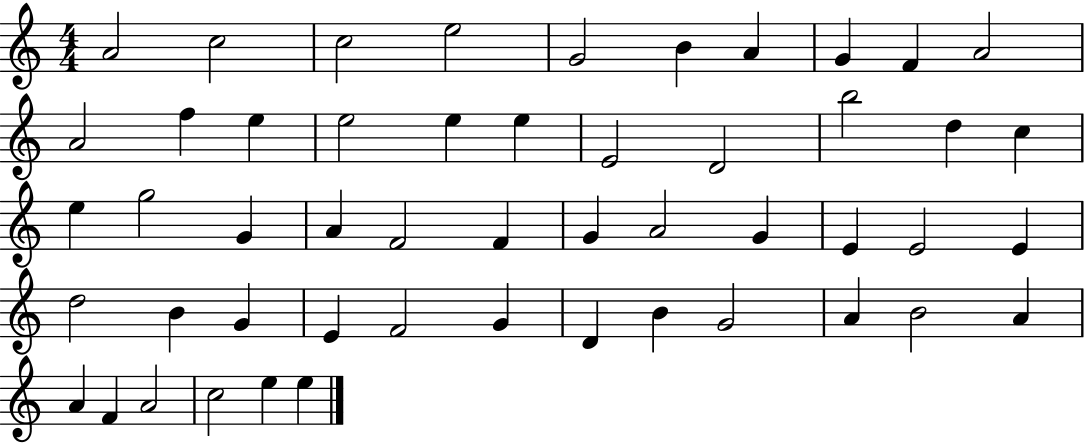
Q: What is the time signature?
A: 4/4